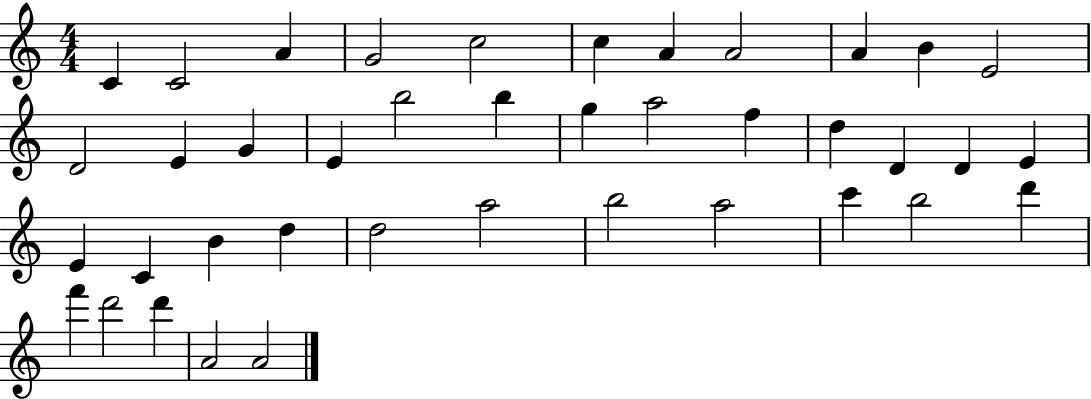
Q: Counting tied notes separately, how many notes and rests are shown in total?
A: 40